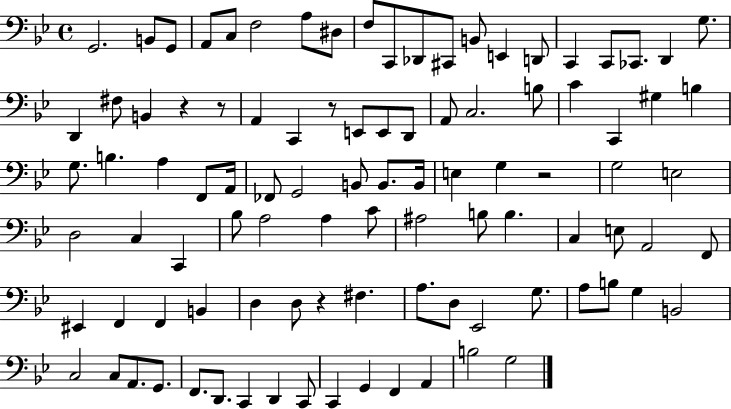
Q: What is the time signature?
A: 4/4